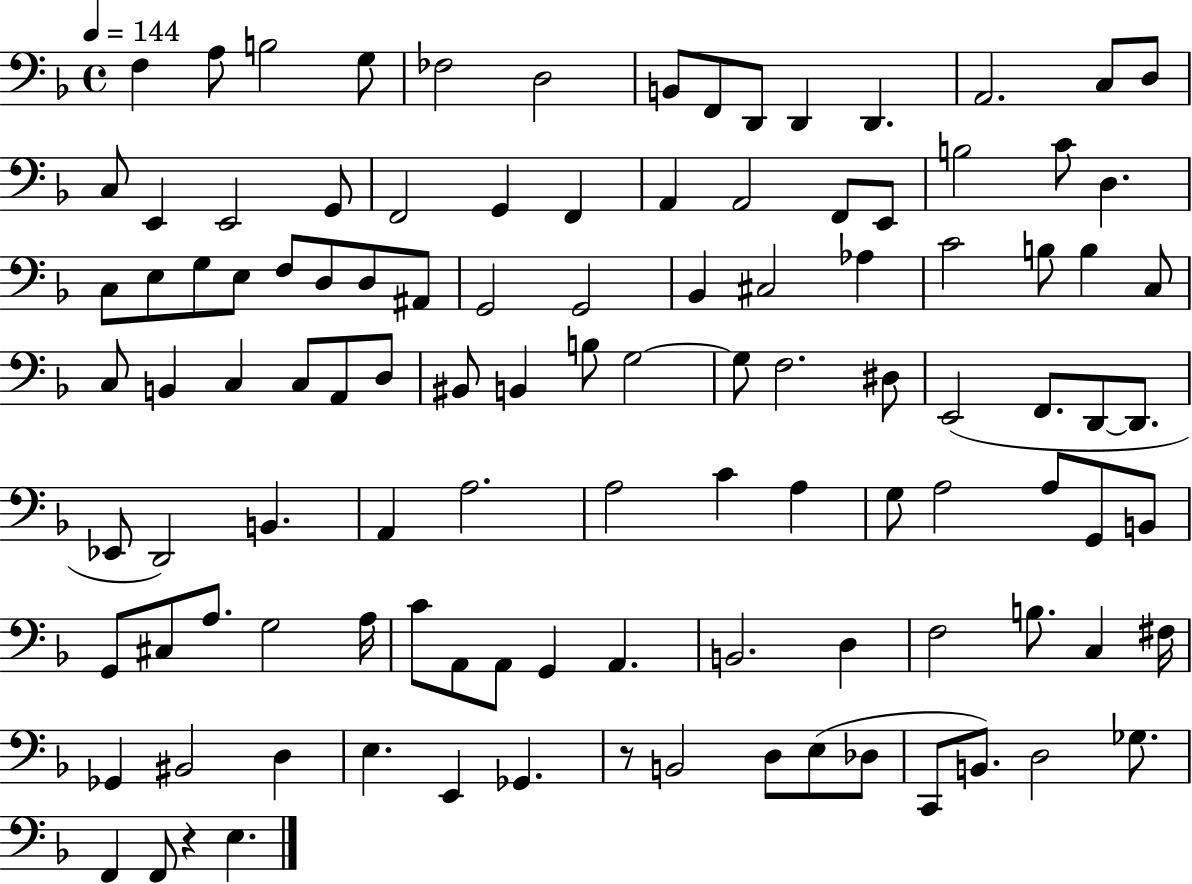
{
  \clef bass
  \time 4/4
  \defaultTimeSignature
  \key f \major
  \tempo 4 = 144
  f4 a8 b2 g8 | fes2 d2 | b,8 f,8 d,8 d,4 d,4. | a,2. c8 d8 | \break c8 e,4 e,2 g,8 | f,2 g,4 f,4 | a,4 a,2 f,8 e,8 | b2 c'8 d4. | \break c8 e8 g8 e8 f8 d8 d8 ais,8 | g,2 g,2 | bes,4 cis2 aes4 | c'2 b8 b4 c8 | \break c8 b,4 c4 c8 a,8 d8 | bis,8 b,4 b8 g2~ | g8 f2. dis8 | e,2( f,8. d,8~ d,8. | \break ees,8 d,2) b,4. | a,4 a2. | a2 c'4 a4 | g8 a2 a8 g,8 b,8 | \break g,8 cis8 a8. g2 a16 | c'8 a,8 a,8 g,4 a,4. | b,2. d4 | f2 b8. c4 fis16 | \break ges,4 bis,2 d4 | e4. e,4 ges,4. | r8 b,2 d8 e8( des8 | c,8 b,8.) d2 ges8. | \break f,4 f,8 r4 e4. | \bar "|."
}